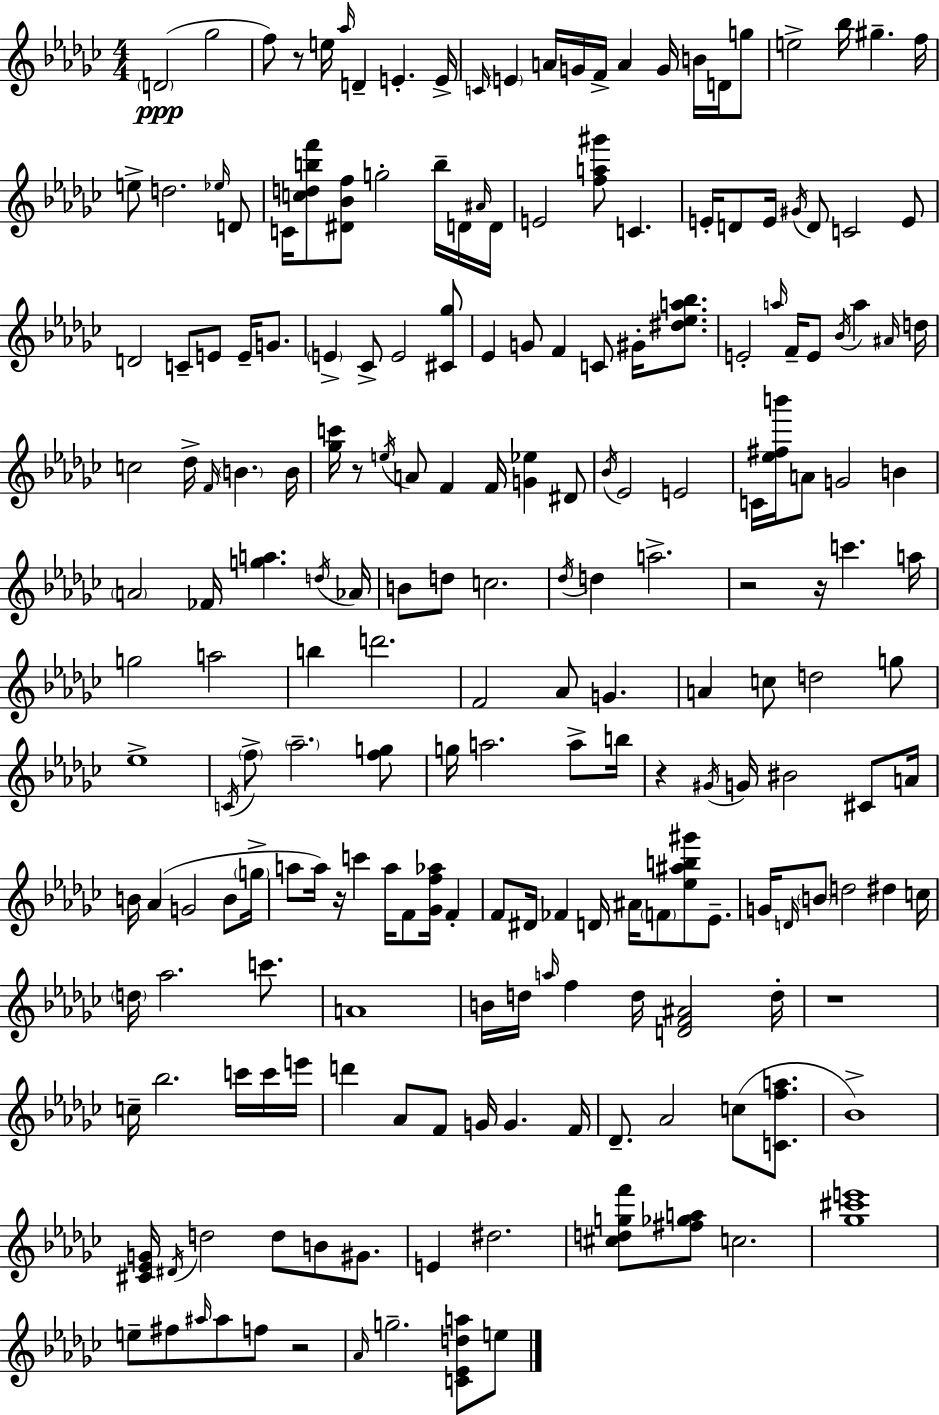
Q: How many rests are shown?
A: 8